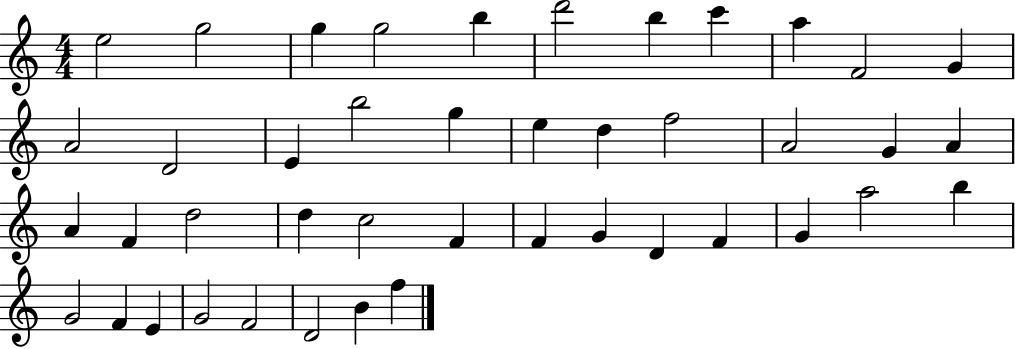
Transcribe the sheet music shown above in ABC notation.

X:1
T:
M:4/4
L:1/8
K:C
e4 g4 | g2 g4 b2 | d'4 b2 c'2 | a2 F4 G2 |
A4 D4 | E2 b4 g2 | e2 d2 f4 | A4 G2 A2 |
A2 F2 d4 | d2 c4 F2 | F2 G2 D2 F2 | G2 a4 b2 |
G4 F2 E2 | G4 F4 | D4 B2 f2 |]